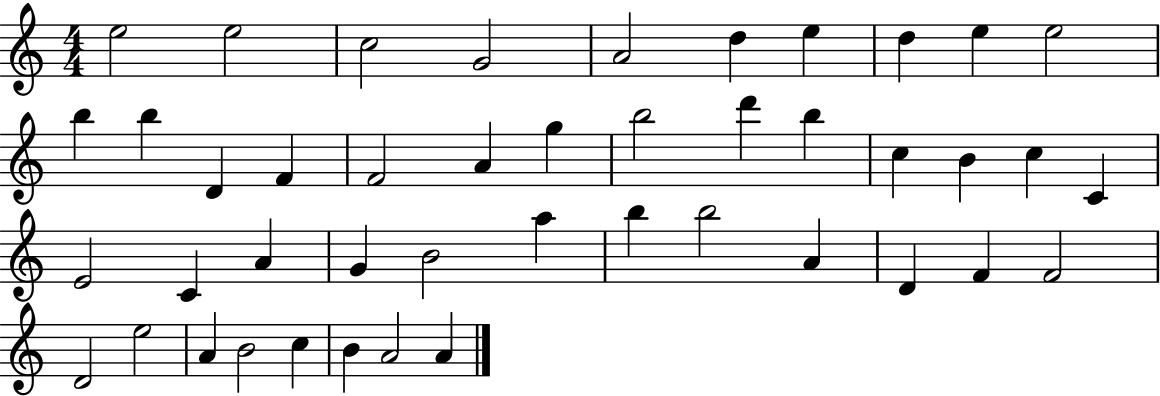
{
  \clef treble
  \numericTimeSignature
  \time 4/4
  \key c \major
  e''2 e''2 | c''2 g'2 | a'2 d''4 e''4 | d''4 e''4 e''2 | \break b''4 b''4 d'4 f'4 | f'2 a'4 g''4 | b''2 d'''4 b''4 | c''4 b'4 c''4 c'4 | \break e'2 c'4 a'4 | g'4 b'2 a''4 | b''4 b''2 a'4 | d'4 f'4 f'2 | \break d'2 e''2 | a'4 b'2 c''4 | b'4 a'2 a'4 | \bar "|."
}